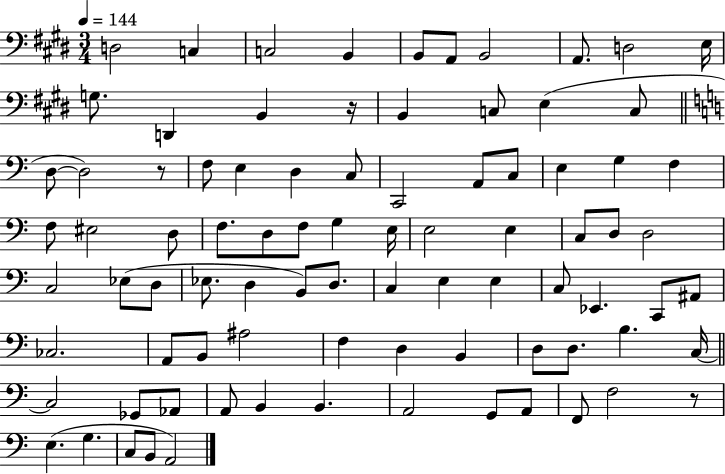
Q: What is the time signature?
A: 3/4